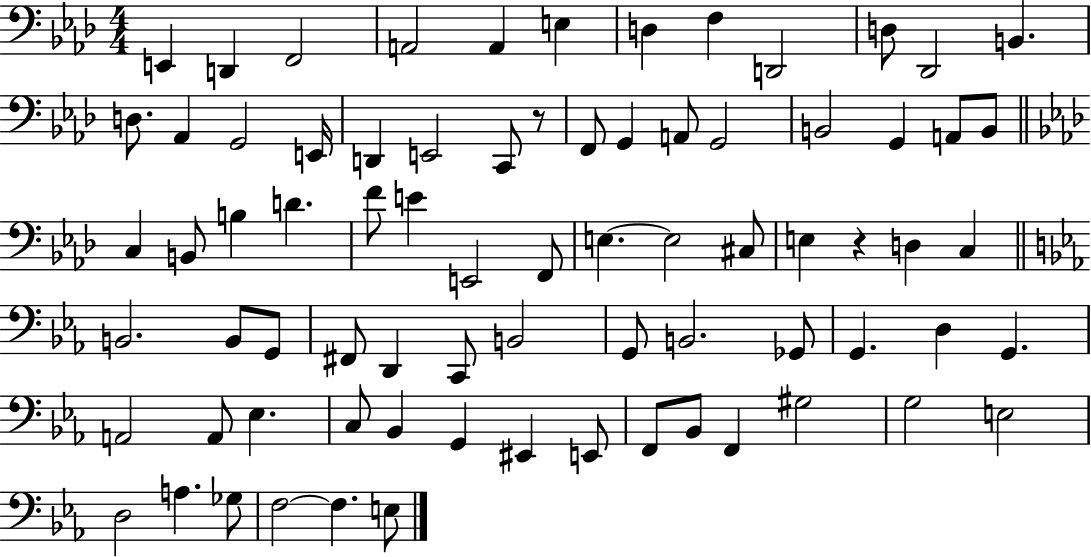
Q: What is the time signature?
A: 4/4